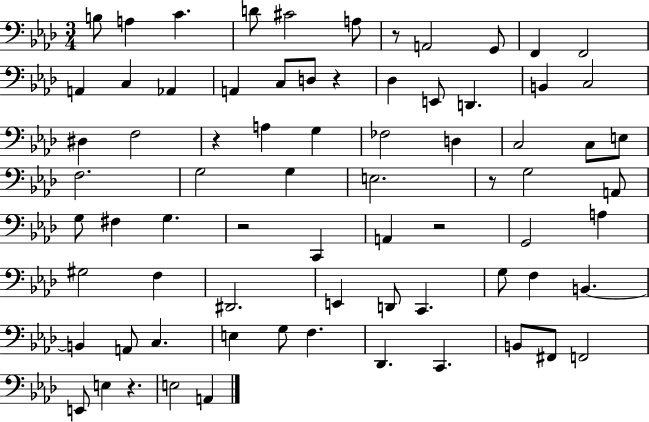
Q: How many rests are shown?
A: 7